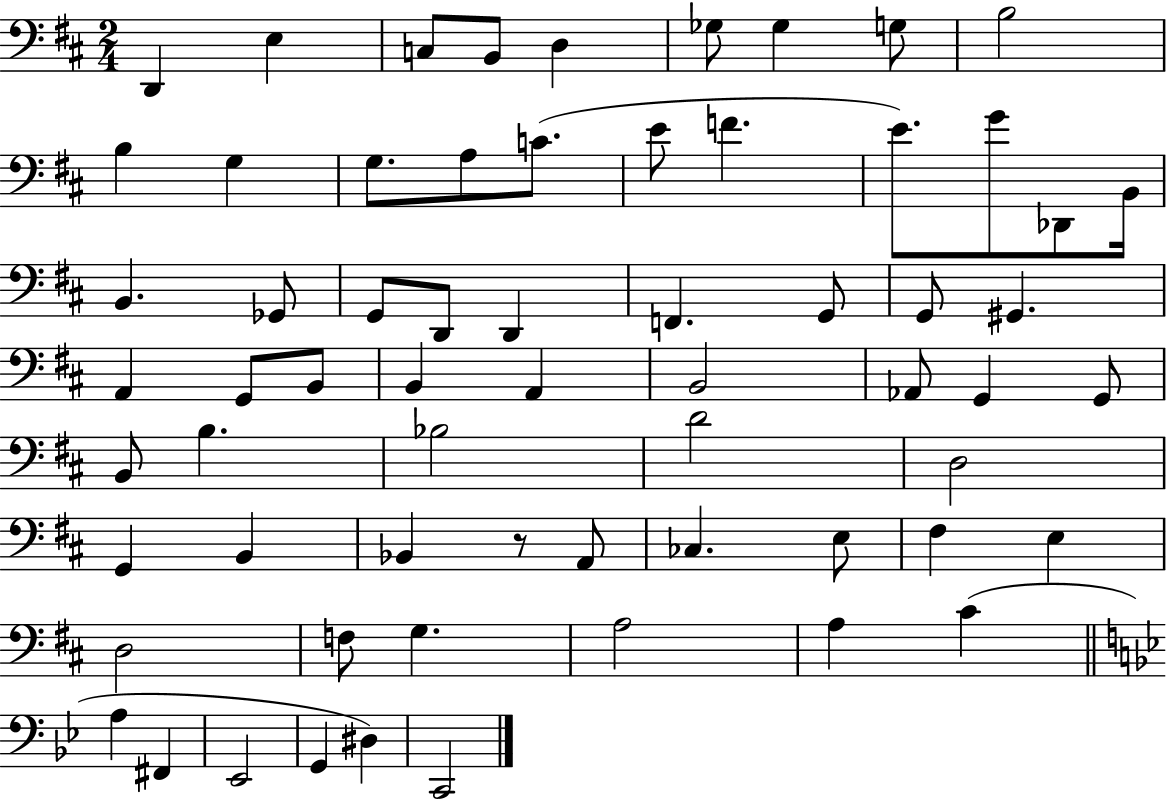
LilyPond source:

{
  \clef bass
  \numericTimeSignature
  \time 2/4
  \key d \major
  d,4 e4 | c8 b,8 d4 | ges8 ges4 g8 | b2 | \break b4 g4 | g8. a8 c'8.( | e'8 f'4. | e'8.) g'8 des,8 b,16 | \break b,4. ges,8 | g,8 d,8 d,4 | f,4. g,8 | g,8 gis,4. | \break a,4 g,8 b,8 | b,4 a,4 | b,2 | aes,8 g,4 g,8 | \break b,8 b4. | bes2 | d'2 | d2 | \break g,4 b,4 | bes,4 r8 a,8 | ces4. e8 | fis4 e4 | \break d2 | f8 g4. | a2 | a4 cis'4( | \break \bar "||" \break \key bes \major a4 fis,4 | ees,2 | g,4 dis4) | c,2 | \break \bar "|."
}